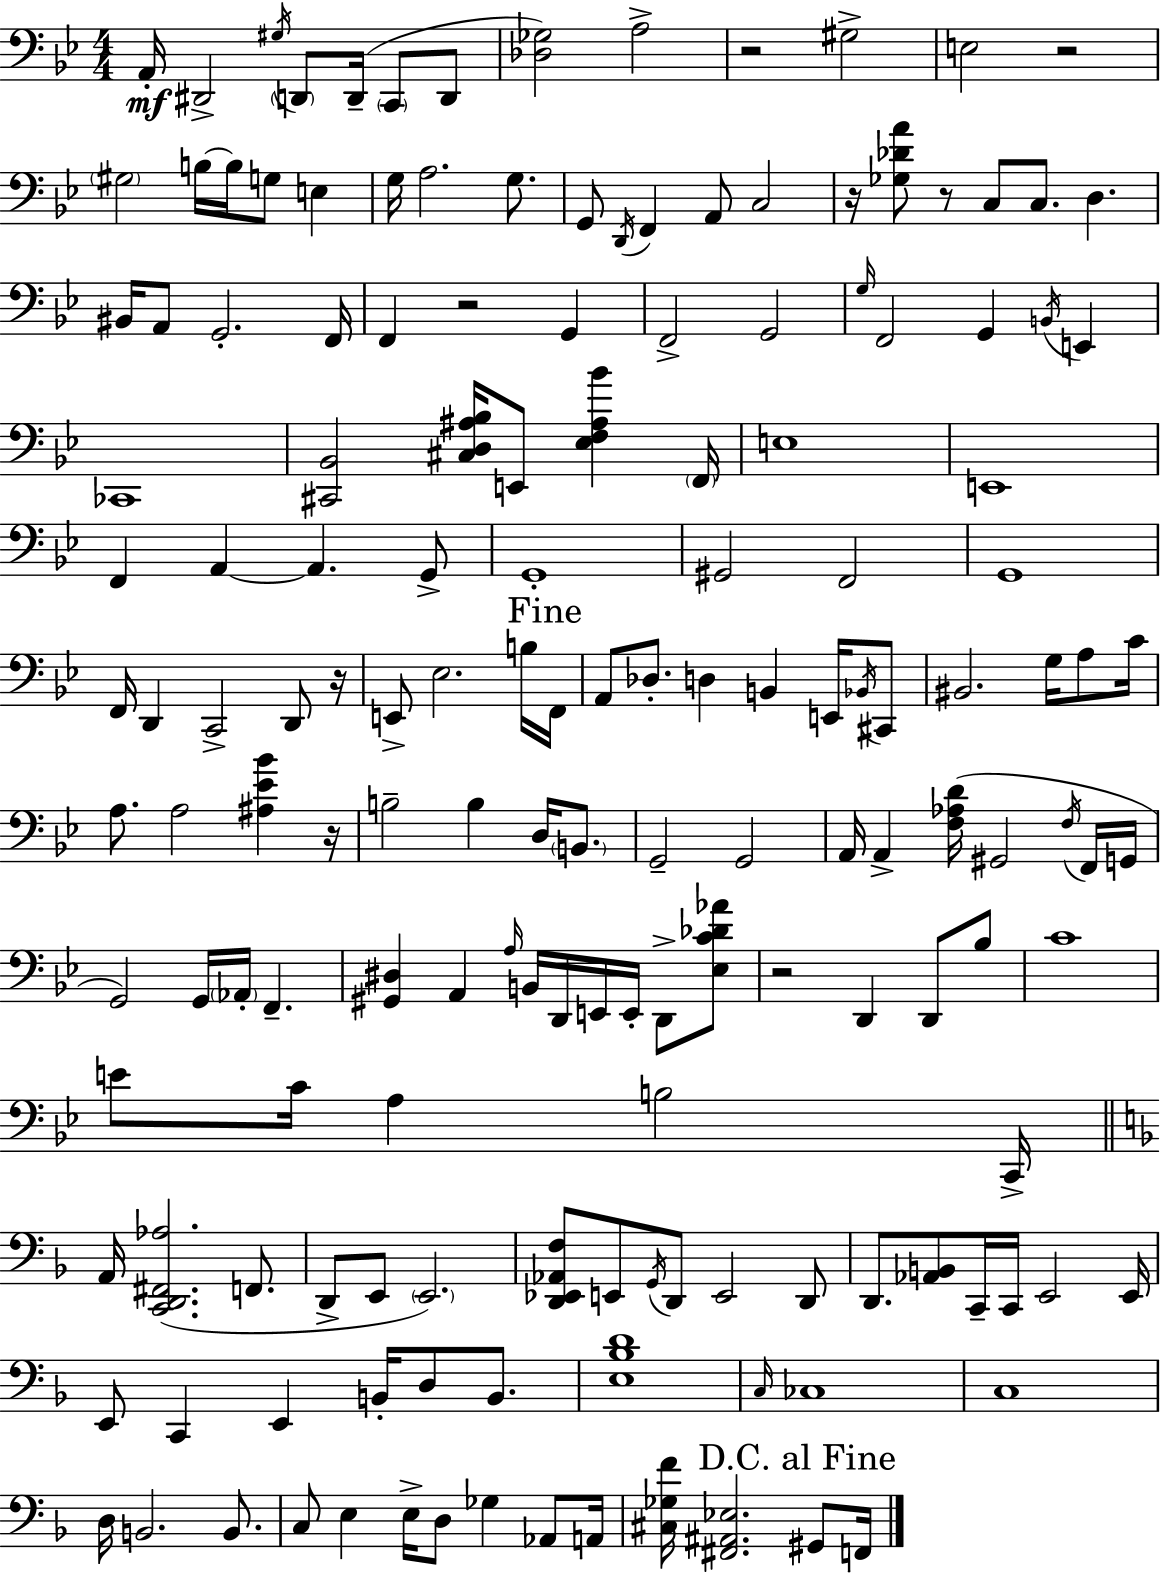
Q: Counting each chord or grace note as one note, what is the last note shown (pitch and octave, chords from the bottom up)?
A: F2